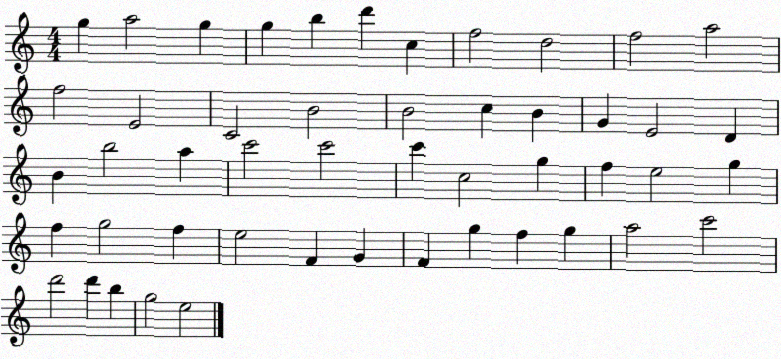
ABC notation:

X:1
T:
M:4/4
L:1/8
K:C
g2 a4 g2 | g2 b2 d'2 c2 | f4 d4 | f4 a4 |
f4 E4 | C4 B4 | B4 c2 B2 | G2 E4 D2 |
B2 b4 a2 | c'4 c'4 | c'2 c4 g2 | f2 e4 g2 |
f2 g4 f2 | e4 F2 G2 | F2 g2 f2 g2 | a4 c'4 |
d'4 d'2 b2 | g4 e4 |]